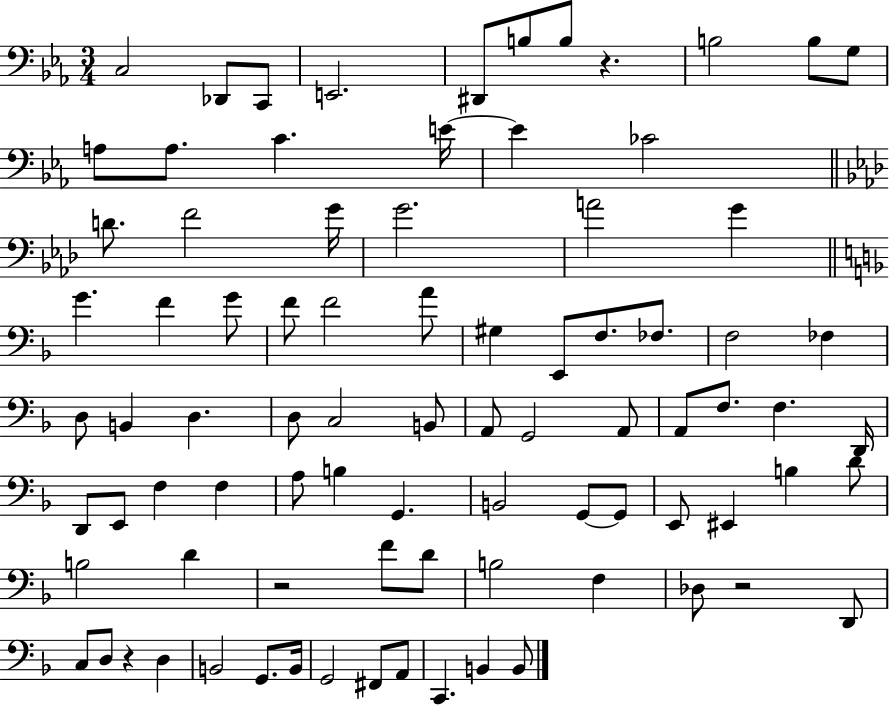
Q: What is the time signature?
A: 3/4